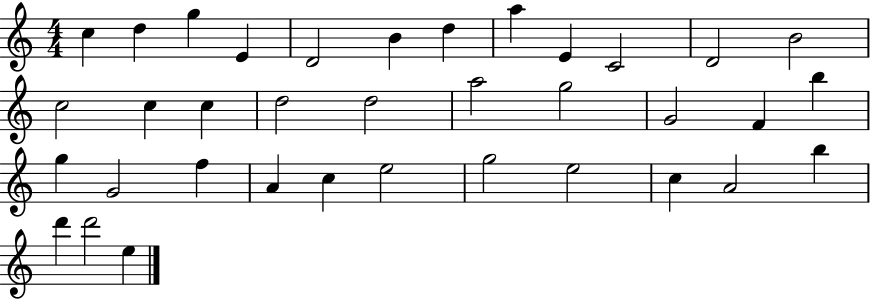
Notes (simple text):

C5/q D5/q G5/q E4/q D4/h B4/q D5/q A5/q E4/q C4/h D4/h B4/h C5/h C5/q C5/q D5/h D5/h A5/h G5/h G4/h F4/q B5/q G5/q G4/h F5/q A4/q C5/q E5/h G5/h E5/h C5/q A4/h B5/q D6/q D6/h E5/q